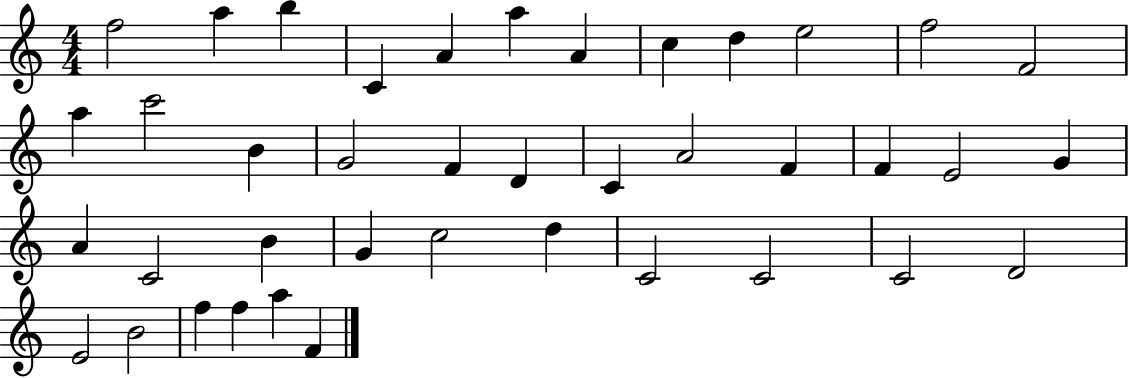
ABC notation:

X:1
T:
M:4/4
L:1/8
K:C
f4 a2 b2 | C2 A2 a2 A2 | c2 d2 e4 | f4 F4 |
a2 c'4 B2 | G4 F2 D2 | C2 A4 F2 | F2 E4 G2 |
A2 C4 B2 | G2 c4 d2 | C4 C4 | C4 D4 |
E4 B4 | f2 f2 a2 F2 |]